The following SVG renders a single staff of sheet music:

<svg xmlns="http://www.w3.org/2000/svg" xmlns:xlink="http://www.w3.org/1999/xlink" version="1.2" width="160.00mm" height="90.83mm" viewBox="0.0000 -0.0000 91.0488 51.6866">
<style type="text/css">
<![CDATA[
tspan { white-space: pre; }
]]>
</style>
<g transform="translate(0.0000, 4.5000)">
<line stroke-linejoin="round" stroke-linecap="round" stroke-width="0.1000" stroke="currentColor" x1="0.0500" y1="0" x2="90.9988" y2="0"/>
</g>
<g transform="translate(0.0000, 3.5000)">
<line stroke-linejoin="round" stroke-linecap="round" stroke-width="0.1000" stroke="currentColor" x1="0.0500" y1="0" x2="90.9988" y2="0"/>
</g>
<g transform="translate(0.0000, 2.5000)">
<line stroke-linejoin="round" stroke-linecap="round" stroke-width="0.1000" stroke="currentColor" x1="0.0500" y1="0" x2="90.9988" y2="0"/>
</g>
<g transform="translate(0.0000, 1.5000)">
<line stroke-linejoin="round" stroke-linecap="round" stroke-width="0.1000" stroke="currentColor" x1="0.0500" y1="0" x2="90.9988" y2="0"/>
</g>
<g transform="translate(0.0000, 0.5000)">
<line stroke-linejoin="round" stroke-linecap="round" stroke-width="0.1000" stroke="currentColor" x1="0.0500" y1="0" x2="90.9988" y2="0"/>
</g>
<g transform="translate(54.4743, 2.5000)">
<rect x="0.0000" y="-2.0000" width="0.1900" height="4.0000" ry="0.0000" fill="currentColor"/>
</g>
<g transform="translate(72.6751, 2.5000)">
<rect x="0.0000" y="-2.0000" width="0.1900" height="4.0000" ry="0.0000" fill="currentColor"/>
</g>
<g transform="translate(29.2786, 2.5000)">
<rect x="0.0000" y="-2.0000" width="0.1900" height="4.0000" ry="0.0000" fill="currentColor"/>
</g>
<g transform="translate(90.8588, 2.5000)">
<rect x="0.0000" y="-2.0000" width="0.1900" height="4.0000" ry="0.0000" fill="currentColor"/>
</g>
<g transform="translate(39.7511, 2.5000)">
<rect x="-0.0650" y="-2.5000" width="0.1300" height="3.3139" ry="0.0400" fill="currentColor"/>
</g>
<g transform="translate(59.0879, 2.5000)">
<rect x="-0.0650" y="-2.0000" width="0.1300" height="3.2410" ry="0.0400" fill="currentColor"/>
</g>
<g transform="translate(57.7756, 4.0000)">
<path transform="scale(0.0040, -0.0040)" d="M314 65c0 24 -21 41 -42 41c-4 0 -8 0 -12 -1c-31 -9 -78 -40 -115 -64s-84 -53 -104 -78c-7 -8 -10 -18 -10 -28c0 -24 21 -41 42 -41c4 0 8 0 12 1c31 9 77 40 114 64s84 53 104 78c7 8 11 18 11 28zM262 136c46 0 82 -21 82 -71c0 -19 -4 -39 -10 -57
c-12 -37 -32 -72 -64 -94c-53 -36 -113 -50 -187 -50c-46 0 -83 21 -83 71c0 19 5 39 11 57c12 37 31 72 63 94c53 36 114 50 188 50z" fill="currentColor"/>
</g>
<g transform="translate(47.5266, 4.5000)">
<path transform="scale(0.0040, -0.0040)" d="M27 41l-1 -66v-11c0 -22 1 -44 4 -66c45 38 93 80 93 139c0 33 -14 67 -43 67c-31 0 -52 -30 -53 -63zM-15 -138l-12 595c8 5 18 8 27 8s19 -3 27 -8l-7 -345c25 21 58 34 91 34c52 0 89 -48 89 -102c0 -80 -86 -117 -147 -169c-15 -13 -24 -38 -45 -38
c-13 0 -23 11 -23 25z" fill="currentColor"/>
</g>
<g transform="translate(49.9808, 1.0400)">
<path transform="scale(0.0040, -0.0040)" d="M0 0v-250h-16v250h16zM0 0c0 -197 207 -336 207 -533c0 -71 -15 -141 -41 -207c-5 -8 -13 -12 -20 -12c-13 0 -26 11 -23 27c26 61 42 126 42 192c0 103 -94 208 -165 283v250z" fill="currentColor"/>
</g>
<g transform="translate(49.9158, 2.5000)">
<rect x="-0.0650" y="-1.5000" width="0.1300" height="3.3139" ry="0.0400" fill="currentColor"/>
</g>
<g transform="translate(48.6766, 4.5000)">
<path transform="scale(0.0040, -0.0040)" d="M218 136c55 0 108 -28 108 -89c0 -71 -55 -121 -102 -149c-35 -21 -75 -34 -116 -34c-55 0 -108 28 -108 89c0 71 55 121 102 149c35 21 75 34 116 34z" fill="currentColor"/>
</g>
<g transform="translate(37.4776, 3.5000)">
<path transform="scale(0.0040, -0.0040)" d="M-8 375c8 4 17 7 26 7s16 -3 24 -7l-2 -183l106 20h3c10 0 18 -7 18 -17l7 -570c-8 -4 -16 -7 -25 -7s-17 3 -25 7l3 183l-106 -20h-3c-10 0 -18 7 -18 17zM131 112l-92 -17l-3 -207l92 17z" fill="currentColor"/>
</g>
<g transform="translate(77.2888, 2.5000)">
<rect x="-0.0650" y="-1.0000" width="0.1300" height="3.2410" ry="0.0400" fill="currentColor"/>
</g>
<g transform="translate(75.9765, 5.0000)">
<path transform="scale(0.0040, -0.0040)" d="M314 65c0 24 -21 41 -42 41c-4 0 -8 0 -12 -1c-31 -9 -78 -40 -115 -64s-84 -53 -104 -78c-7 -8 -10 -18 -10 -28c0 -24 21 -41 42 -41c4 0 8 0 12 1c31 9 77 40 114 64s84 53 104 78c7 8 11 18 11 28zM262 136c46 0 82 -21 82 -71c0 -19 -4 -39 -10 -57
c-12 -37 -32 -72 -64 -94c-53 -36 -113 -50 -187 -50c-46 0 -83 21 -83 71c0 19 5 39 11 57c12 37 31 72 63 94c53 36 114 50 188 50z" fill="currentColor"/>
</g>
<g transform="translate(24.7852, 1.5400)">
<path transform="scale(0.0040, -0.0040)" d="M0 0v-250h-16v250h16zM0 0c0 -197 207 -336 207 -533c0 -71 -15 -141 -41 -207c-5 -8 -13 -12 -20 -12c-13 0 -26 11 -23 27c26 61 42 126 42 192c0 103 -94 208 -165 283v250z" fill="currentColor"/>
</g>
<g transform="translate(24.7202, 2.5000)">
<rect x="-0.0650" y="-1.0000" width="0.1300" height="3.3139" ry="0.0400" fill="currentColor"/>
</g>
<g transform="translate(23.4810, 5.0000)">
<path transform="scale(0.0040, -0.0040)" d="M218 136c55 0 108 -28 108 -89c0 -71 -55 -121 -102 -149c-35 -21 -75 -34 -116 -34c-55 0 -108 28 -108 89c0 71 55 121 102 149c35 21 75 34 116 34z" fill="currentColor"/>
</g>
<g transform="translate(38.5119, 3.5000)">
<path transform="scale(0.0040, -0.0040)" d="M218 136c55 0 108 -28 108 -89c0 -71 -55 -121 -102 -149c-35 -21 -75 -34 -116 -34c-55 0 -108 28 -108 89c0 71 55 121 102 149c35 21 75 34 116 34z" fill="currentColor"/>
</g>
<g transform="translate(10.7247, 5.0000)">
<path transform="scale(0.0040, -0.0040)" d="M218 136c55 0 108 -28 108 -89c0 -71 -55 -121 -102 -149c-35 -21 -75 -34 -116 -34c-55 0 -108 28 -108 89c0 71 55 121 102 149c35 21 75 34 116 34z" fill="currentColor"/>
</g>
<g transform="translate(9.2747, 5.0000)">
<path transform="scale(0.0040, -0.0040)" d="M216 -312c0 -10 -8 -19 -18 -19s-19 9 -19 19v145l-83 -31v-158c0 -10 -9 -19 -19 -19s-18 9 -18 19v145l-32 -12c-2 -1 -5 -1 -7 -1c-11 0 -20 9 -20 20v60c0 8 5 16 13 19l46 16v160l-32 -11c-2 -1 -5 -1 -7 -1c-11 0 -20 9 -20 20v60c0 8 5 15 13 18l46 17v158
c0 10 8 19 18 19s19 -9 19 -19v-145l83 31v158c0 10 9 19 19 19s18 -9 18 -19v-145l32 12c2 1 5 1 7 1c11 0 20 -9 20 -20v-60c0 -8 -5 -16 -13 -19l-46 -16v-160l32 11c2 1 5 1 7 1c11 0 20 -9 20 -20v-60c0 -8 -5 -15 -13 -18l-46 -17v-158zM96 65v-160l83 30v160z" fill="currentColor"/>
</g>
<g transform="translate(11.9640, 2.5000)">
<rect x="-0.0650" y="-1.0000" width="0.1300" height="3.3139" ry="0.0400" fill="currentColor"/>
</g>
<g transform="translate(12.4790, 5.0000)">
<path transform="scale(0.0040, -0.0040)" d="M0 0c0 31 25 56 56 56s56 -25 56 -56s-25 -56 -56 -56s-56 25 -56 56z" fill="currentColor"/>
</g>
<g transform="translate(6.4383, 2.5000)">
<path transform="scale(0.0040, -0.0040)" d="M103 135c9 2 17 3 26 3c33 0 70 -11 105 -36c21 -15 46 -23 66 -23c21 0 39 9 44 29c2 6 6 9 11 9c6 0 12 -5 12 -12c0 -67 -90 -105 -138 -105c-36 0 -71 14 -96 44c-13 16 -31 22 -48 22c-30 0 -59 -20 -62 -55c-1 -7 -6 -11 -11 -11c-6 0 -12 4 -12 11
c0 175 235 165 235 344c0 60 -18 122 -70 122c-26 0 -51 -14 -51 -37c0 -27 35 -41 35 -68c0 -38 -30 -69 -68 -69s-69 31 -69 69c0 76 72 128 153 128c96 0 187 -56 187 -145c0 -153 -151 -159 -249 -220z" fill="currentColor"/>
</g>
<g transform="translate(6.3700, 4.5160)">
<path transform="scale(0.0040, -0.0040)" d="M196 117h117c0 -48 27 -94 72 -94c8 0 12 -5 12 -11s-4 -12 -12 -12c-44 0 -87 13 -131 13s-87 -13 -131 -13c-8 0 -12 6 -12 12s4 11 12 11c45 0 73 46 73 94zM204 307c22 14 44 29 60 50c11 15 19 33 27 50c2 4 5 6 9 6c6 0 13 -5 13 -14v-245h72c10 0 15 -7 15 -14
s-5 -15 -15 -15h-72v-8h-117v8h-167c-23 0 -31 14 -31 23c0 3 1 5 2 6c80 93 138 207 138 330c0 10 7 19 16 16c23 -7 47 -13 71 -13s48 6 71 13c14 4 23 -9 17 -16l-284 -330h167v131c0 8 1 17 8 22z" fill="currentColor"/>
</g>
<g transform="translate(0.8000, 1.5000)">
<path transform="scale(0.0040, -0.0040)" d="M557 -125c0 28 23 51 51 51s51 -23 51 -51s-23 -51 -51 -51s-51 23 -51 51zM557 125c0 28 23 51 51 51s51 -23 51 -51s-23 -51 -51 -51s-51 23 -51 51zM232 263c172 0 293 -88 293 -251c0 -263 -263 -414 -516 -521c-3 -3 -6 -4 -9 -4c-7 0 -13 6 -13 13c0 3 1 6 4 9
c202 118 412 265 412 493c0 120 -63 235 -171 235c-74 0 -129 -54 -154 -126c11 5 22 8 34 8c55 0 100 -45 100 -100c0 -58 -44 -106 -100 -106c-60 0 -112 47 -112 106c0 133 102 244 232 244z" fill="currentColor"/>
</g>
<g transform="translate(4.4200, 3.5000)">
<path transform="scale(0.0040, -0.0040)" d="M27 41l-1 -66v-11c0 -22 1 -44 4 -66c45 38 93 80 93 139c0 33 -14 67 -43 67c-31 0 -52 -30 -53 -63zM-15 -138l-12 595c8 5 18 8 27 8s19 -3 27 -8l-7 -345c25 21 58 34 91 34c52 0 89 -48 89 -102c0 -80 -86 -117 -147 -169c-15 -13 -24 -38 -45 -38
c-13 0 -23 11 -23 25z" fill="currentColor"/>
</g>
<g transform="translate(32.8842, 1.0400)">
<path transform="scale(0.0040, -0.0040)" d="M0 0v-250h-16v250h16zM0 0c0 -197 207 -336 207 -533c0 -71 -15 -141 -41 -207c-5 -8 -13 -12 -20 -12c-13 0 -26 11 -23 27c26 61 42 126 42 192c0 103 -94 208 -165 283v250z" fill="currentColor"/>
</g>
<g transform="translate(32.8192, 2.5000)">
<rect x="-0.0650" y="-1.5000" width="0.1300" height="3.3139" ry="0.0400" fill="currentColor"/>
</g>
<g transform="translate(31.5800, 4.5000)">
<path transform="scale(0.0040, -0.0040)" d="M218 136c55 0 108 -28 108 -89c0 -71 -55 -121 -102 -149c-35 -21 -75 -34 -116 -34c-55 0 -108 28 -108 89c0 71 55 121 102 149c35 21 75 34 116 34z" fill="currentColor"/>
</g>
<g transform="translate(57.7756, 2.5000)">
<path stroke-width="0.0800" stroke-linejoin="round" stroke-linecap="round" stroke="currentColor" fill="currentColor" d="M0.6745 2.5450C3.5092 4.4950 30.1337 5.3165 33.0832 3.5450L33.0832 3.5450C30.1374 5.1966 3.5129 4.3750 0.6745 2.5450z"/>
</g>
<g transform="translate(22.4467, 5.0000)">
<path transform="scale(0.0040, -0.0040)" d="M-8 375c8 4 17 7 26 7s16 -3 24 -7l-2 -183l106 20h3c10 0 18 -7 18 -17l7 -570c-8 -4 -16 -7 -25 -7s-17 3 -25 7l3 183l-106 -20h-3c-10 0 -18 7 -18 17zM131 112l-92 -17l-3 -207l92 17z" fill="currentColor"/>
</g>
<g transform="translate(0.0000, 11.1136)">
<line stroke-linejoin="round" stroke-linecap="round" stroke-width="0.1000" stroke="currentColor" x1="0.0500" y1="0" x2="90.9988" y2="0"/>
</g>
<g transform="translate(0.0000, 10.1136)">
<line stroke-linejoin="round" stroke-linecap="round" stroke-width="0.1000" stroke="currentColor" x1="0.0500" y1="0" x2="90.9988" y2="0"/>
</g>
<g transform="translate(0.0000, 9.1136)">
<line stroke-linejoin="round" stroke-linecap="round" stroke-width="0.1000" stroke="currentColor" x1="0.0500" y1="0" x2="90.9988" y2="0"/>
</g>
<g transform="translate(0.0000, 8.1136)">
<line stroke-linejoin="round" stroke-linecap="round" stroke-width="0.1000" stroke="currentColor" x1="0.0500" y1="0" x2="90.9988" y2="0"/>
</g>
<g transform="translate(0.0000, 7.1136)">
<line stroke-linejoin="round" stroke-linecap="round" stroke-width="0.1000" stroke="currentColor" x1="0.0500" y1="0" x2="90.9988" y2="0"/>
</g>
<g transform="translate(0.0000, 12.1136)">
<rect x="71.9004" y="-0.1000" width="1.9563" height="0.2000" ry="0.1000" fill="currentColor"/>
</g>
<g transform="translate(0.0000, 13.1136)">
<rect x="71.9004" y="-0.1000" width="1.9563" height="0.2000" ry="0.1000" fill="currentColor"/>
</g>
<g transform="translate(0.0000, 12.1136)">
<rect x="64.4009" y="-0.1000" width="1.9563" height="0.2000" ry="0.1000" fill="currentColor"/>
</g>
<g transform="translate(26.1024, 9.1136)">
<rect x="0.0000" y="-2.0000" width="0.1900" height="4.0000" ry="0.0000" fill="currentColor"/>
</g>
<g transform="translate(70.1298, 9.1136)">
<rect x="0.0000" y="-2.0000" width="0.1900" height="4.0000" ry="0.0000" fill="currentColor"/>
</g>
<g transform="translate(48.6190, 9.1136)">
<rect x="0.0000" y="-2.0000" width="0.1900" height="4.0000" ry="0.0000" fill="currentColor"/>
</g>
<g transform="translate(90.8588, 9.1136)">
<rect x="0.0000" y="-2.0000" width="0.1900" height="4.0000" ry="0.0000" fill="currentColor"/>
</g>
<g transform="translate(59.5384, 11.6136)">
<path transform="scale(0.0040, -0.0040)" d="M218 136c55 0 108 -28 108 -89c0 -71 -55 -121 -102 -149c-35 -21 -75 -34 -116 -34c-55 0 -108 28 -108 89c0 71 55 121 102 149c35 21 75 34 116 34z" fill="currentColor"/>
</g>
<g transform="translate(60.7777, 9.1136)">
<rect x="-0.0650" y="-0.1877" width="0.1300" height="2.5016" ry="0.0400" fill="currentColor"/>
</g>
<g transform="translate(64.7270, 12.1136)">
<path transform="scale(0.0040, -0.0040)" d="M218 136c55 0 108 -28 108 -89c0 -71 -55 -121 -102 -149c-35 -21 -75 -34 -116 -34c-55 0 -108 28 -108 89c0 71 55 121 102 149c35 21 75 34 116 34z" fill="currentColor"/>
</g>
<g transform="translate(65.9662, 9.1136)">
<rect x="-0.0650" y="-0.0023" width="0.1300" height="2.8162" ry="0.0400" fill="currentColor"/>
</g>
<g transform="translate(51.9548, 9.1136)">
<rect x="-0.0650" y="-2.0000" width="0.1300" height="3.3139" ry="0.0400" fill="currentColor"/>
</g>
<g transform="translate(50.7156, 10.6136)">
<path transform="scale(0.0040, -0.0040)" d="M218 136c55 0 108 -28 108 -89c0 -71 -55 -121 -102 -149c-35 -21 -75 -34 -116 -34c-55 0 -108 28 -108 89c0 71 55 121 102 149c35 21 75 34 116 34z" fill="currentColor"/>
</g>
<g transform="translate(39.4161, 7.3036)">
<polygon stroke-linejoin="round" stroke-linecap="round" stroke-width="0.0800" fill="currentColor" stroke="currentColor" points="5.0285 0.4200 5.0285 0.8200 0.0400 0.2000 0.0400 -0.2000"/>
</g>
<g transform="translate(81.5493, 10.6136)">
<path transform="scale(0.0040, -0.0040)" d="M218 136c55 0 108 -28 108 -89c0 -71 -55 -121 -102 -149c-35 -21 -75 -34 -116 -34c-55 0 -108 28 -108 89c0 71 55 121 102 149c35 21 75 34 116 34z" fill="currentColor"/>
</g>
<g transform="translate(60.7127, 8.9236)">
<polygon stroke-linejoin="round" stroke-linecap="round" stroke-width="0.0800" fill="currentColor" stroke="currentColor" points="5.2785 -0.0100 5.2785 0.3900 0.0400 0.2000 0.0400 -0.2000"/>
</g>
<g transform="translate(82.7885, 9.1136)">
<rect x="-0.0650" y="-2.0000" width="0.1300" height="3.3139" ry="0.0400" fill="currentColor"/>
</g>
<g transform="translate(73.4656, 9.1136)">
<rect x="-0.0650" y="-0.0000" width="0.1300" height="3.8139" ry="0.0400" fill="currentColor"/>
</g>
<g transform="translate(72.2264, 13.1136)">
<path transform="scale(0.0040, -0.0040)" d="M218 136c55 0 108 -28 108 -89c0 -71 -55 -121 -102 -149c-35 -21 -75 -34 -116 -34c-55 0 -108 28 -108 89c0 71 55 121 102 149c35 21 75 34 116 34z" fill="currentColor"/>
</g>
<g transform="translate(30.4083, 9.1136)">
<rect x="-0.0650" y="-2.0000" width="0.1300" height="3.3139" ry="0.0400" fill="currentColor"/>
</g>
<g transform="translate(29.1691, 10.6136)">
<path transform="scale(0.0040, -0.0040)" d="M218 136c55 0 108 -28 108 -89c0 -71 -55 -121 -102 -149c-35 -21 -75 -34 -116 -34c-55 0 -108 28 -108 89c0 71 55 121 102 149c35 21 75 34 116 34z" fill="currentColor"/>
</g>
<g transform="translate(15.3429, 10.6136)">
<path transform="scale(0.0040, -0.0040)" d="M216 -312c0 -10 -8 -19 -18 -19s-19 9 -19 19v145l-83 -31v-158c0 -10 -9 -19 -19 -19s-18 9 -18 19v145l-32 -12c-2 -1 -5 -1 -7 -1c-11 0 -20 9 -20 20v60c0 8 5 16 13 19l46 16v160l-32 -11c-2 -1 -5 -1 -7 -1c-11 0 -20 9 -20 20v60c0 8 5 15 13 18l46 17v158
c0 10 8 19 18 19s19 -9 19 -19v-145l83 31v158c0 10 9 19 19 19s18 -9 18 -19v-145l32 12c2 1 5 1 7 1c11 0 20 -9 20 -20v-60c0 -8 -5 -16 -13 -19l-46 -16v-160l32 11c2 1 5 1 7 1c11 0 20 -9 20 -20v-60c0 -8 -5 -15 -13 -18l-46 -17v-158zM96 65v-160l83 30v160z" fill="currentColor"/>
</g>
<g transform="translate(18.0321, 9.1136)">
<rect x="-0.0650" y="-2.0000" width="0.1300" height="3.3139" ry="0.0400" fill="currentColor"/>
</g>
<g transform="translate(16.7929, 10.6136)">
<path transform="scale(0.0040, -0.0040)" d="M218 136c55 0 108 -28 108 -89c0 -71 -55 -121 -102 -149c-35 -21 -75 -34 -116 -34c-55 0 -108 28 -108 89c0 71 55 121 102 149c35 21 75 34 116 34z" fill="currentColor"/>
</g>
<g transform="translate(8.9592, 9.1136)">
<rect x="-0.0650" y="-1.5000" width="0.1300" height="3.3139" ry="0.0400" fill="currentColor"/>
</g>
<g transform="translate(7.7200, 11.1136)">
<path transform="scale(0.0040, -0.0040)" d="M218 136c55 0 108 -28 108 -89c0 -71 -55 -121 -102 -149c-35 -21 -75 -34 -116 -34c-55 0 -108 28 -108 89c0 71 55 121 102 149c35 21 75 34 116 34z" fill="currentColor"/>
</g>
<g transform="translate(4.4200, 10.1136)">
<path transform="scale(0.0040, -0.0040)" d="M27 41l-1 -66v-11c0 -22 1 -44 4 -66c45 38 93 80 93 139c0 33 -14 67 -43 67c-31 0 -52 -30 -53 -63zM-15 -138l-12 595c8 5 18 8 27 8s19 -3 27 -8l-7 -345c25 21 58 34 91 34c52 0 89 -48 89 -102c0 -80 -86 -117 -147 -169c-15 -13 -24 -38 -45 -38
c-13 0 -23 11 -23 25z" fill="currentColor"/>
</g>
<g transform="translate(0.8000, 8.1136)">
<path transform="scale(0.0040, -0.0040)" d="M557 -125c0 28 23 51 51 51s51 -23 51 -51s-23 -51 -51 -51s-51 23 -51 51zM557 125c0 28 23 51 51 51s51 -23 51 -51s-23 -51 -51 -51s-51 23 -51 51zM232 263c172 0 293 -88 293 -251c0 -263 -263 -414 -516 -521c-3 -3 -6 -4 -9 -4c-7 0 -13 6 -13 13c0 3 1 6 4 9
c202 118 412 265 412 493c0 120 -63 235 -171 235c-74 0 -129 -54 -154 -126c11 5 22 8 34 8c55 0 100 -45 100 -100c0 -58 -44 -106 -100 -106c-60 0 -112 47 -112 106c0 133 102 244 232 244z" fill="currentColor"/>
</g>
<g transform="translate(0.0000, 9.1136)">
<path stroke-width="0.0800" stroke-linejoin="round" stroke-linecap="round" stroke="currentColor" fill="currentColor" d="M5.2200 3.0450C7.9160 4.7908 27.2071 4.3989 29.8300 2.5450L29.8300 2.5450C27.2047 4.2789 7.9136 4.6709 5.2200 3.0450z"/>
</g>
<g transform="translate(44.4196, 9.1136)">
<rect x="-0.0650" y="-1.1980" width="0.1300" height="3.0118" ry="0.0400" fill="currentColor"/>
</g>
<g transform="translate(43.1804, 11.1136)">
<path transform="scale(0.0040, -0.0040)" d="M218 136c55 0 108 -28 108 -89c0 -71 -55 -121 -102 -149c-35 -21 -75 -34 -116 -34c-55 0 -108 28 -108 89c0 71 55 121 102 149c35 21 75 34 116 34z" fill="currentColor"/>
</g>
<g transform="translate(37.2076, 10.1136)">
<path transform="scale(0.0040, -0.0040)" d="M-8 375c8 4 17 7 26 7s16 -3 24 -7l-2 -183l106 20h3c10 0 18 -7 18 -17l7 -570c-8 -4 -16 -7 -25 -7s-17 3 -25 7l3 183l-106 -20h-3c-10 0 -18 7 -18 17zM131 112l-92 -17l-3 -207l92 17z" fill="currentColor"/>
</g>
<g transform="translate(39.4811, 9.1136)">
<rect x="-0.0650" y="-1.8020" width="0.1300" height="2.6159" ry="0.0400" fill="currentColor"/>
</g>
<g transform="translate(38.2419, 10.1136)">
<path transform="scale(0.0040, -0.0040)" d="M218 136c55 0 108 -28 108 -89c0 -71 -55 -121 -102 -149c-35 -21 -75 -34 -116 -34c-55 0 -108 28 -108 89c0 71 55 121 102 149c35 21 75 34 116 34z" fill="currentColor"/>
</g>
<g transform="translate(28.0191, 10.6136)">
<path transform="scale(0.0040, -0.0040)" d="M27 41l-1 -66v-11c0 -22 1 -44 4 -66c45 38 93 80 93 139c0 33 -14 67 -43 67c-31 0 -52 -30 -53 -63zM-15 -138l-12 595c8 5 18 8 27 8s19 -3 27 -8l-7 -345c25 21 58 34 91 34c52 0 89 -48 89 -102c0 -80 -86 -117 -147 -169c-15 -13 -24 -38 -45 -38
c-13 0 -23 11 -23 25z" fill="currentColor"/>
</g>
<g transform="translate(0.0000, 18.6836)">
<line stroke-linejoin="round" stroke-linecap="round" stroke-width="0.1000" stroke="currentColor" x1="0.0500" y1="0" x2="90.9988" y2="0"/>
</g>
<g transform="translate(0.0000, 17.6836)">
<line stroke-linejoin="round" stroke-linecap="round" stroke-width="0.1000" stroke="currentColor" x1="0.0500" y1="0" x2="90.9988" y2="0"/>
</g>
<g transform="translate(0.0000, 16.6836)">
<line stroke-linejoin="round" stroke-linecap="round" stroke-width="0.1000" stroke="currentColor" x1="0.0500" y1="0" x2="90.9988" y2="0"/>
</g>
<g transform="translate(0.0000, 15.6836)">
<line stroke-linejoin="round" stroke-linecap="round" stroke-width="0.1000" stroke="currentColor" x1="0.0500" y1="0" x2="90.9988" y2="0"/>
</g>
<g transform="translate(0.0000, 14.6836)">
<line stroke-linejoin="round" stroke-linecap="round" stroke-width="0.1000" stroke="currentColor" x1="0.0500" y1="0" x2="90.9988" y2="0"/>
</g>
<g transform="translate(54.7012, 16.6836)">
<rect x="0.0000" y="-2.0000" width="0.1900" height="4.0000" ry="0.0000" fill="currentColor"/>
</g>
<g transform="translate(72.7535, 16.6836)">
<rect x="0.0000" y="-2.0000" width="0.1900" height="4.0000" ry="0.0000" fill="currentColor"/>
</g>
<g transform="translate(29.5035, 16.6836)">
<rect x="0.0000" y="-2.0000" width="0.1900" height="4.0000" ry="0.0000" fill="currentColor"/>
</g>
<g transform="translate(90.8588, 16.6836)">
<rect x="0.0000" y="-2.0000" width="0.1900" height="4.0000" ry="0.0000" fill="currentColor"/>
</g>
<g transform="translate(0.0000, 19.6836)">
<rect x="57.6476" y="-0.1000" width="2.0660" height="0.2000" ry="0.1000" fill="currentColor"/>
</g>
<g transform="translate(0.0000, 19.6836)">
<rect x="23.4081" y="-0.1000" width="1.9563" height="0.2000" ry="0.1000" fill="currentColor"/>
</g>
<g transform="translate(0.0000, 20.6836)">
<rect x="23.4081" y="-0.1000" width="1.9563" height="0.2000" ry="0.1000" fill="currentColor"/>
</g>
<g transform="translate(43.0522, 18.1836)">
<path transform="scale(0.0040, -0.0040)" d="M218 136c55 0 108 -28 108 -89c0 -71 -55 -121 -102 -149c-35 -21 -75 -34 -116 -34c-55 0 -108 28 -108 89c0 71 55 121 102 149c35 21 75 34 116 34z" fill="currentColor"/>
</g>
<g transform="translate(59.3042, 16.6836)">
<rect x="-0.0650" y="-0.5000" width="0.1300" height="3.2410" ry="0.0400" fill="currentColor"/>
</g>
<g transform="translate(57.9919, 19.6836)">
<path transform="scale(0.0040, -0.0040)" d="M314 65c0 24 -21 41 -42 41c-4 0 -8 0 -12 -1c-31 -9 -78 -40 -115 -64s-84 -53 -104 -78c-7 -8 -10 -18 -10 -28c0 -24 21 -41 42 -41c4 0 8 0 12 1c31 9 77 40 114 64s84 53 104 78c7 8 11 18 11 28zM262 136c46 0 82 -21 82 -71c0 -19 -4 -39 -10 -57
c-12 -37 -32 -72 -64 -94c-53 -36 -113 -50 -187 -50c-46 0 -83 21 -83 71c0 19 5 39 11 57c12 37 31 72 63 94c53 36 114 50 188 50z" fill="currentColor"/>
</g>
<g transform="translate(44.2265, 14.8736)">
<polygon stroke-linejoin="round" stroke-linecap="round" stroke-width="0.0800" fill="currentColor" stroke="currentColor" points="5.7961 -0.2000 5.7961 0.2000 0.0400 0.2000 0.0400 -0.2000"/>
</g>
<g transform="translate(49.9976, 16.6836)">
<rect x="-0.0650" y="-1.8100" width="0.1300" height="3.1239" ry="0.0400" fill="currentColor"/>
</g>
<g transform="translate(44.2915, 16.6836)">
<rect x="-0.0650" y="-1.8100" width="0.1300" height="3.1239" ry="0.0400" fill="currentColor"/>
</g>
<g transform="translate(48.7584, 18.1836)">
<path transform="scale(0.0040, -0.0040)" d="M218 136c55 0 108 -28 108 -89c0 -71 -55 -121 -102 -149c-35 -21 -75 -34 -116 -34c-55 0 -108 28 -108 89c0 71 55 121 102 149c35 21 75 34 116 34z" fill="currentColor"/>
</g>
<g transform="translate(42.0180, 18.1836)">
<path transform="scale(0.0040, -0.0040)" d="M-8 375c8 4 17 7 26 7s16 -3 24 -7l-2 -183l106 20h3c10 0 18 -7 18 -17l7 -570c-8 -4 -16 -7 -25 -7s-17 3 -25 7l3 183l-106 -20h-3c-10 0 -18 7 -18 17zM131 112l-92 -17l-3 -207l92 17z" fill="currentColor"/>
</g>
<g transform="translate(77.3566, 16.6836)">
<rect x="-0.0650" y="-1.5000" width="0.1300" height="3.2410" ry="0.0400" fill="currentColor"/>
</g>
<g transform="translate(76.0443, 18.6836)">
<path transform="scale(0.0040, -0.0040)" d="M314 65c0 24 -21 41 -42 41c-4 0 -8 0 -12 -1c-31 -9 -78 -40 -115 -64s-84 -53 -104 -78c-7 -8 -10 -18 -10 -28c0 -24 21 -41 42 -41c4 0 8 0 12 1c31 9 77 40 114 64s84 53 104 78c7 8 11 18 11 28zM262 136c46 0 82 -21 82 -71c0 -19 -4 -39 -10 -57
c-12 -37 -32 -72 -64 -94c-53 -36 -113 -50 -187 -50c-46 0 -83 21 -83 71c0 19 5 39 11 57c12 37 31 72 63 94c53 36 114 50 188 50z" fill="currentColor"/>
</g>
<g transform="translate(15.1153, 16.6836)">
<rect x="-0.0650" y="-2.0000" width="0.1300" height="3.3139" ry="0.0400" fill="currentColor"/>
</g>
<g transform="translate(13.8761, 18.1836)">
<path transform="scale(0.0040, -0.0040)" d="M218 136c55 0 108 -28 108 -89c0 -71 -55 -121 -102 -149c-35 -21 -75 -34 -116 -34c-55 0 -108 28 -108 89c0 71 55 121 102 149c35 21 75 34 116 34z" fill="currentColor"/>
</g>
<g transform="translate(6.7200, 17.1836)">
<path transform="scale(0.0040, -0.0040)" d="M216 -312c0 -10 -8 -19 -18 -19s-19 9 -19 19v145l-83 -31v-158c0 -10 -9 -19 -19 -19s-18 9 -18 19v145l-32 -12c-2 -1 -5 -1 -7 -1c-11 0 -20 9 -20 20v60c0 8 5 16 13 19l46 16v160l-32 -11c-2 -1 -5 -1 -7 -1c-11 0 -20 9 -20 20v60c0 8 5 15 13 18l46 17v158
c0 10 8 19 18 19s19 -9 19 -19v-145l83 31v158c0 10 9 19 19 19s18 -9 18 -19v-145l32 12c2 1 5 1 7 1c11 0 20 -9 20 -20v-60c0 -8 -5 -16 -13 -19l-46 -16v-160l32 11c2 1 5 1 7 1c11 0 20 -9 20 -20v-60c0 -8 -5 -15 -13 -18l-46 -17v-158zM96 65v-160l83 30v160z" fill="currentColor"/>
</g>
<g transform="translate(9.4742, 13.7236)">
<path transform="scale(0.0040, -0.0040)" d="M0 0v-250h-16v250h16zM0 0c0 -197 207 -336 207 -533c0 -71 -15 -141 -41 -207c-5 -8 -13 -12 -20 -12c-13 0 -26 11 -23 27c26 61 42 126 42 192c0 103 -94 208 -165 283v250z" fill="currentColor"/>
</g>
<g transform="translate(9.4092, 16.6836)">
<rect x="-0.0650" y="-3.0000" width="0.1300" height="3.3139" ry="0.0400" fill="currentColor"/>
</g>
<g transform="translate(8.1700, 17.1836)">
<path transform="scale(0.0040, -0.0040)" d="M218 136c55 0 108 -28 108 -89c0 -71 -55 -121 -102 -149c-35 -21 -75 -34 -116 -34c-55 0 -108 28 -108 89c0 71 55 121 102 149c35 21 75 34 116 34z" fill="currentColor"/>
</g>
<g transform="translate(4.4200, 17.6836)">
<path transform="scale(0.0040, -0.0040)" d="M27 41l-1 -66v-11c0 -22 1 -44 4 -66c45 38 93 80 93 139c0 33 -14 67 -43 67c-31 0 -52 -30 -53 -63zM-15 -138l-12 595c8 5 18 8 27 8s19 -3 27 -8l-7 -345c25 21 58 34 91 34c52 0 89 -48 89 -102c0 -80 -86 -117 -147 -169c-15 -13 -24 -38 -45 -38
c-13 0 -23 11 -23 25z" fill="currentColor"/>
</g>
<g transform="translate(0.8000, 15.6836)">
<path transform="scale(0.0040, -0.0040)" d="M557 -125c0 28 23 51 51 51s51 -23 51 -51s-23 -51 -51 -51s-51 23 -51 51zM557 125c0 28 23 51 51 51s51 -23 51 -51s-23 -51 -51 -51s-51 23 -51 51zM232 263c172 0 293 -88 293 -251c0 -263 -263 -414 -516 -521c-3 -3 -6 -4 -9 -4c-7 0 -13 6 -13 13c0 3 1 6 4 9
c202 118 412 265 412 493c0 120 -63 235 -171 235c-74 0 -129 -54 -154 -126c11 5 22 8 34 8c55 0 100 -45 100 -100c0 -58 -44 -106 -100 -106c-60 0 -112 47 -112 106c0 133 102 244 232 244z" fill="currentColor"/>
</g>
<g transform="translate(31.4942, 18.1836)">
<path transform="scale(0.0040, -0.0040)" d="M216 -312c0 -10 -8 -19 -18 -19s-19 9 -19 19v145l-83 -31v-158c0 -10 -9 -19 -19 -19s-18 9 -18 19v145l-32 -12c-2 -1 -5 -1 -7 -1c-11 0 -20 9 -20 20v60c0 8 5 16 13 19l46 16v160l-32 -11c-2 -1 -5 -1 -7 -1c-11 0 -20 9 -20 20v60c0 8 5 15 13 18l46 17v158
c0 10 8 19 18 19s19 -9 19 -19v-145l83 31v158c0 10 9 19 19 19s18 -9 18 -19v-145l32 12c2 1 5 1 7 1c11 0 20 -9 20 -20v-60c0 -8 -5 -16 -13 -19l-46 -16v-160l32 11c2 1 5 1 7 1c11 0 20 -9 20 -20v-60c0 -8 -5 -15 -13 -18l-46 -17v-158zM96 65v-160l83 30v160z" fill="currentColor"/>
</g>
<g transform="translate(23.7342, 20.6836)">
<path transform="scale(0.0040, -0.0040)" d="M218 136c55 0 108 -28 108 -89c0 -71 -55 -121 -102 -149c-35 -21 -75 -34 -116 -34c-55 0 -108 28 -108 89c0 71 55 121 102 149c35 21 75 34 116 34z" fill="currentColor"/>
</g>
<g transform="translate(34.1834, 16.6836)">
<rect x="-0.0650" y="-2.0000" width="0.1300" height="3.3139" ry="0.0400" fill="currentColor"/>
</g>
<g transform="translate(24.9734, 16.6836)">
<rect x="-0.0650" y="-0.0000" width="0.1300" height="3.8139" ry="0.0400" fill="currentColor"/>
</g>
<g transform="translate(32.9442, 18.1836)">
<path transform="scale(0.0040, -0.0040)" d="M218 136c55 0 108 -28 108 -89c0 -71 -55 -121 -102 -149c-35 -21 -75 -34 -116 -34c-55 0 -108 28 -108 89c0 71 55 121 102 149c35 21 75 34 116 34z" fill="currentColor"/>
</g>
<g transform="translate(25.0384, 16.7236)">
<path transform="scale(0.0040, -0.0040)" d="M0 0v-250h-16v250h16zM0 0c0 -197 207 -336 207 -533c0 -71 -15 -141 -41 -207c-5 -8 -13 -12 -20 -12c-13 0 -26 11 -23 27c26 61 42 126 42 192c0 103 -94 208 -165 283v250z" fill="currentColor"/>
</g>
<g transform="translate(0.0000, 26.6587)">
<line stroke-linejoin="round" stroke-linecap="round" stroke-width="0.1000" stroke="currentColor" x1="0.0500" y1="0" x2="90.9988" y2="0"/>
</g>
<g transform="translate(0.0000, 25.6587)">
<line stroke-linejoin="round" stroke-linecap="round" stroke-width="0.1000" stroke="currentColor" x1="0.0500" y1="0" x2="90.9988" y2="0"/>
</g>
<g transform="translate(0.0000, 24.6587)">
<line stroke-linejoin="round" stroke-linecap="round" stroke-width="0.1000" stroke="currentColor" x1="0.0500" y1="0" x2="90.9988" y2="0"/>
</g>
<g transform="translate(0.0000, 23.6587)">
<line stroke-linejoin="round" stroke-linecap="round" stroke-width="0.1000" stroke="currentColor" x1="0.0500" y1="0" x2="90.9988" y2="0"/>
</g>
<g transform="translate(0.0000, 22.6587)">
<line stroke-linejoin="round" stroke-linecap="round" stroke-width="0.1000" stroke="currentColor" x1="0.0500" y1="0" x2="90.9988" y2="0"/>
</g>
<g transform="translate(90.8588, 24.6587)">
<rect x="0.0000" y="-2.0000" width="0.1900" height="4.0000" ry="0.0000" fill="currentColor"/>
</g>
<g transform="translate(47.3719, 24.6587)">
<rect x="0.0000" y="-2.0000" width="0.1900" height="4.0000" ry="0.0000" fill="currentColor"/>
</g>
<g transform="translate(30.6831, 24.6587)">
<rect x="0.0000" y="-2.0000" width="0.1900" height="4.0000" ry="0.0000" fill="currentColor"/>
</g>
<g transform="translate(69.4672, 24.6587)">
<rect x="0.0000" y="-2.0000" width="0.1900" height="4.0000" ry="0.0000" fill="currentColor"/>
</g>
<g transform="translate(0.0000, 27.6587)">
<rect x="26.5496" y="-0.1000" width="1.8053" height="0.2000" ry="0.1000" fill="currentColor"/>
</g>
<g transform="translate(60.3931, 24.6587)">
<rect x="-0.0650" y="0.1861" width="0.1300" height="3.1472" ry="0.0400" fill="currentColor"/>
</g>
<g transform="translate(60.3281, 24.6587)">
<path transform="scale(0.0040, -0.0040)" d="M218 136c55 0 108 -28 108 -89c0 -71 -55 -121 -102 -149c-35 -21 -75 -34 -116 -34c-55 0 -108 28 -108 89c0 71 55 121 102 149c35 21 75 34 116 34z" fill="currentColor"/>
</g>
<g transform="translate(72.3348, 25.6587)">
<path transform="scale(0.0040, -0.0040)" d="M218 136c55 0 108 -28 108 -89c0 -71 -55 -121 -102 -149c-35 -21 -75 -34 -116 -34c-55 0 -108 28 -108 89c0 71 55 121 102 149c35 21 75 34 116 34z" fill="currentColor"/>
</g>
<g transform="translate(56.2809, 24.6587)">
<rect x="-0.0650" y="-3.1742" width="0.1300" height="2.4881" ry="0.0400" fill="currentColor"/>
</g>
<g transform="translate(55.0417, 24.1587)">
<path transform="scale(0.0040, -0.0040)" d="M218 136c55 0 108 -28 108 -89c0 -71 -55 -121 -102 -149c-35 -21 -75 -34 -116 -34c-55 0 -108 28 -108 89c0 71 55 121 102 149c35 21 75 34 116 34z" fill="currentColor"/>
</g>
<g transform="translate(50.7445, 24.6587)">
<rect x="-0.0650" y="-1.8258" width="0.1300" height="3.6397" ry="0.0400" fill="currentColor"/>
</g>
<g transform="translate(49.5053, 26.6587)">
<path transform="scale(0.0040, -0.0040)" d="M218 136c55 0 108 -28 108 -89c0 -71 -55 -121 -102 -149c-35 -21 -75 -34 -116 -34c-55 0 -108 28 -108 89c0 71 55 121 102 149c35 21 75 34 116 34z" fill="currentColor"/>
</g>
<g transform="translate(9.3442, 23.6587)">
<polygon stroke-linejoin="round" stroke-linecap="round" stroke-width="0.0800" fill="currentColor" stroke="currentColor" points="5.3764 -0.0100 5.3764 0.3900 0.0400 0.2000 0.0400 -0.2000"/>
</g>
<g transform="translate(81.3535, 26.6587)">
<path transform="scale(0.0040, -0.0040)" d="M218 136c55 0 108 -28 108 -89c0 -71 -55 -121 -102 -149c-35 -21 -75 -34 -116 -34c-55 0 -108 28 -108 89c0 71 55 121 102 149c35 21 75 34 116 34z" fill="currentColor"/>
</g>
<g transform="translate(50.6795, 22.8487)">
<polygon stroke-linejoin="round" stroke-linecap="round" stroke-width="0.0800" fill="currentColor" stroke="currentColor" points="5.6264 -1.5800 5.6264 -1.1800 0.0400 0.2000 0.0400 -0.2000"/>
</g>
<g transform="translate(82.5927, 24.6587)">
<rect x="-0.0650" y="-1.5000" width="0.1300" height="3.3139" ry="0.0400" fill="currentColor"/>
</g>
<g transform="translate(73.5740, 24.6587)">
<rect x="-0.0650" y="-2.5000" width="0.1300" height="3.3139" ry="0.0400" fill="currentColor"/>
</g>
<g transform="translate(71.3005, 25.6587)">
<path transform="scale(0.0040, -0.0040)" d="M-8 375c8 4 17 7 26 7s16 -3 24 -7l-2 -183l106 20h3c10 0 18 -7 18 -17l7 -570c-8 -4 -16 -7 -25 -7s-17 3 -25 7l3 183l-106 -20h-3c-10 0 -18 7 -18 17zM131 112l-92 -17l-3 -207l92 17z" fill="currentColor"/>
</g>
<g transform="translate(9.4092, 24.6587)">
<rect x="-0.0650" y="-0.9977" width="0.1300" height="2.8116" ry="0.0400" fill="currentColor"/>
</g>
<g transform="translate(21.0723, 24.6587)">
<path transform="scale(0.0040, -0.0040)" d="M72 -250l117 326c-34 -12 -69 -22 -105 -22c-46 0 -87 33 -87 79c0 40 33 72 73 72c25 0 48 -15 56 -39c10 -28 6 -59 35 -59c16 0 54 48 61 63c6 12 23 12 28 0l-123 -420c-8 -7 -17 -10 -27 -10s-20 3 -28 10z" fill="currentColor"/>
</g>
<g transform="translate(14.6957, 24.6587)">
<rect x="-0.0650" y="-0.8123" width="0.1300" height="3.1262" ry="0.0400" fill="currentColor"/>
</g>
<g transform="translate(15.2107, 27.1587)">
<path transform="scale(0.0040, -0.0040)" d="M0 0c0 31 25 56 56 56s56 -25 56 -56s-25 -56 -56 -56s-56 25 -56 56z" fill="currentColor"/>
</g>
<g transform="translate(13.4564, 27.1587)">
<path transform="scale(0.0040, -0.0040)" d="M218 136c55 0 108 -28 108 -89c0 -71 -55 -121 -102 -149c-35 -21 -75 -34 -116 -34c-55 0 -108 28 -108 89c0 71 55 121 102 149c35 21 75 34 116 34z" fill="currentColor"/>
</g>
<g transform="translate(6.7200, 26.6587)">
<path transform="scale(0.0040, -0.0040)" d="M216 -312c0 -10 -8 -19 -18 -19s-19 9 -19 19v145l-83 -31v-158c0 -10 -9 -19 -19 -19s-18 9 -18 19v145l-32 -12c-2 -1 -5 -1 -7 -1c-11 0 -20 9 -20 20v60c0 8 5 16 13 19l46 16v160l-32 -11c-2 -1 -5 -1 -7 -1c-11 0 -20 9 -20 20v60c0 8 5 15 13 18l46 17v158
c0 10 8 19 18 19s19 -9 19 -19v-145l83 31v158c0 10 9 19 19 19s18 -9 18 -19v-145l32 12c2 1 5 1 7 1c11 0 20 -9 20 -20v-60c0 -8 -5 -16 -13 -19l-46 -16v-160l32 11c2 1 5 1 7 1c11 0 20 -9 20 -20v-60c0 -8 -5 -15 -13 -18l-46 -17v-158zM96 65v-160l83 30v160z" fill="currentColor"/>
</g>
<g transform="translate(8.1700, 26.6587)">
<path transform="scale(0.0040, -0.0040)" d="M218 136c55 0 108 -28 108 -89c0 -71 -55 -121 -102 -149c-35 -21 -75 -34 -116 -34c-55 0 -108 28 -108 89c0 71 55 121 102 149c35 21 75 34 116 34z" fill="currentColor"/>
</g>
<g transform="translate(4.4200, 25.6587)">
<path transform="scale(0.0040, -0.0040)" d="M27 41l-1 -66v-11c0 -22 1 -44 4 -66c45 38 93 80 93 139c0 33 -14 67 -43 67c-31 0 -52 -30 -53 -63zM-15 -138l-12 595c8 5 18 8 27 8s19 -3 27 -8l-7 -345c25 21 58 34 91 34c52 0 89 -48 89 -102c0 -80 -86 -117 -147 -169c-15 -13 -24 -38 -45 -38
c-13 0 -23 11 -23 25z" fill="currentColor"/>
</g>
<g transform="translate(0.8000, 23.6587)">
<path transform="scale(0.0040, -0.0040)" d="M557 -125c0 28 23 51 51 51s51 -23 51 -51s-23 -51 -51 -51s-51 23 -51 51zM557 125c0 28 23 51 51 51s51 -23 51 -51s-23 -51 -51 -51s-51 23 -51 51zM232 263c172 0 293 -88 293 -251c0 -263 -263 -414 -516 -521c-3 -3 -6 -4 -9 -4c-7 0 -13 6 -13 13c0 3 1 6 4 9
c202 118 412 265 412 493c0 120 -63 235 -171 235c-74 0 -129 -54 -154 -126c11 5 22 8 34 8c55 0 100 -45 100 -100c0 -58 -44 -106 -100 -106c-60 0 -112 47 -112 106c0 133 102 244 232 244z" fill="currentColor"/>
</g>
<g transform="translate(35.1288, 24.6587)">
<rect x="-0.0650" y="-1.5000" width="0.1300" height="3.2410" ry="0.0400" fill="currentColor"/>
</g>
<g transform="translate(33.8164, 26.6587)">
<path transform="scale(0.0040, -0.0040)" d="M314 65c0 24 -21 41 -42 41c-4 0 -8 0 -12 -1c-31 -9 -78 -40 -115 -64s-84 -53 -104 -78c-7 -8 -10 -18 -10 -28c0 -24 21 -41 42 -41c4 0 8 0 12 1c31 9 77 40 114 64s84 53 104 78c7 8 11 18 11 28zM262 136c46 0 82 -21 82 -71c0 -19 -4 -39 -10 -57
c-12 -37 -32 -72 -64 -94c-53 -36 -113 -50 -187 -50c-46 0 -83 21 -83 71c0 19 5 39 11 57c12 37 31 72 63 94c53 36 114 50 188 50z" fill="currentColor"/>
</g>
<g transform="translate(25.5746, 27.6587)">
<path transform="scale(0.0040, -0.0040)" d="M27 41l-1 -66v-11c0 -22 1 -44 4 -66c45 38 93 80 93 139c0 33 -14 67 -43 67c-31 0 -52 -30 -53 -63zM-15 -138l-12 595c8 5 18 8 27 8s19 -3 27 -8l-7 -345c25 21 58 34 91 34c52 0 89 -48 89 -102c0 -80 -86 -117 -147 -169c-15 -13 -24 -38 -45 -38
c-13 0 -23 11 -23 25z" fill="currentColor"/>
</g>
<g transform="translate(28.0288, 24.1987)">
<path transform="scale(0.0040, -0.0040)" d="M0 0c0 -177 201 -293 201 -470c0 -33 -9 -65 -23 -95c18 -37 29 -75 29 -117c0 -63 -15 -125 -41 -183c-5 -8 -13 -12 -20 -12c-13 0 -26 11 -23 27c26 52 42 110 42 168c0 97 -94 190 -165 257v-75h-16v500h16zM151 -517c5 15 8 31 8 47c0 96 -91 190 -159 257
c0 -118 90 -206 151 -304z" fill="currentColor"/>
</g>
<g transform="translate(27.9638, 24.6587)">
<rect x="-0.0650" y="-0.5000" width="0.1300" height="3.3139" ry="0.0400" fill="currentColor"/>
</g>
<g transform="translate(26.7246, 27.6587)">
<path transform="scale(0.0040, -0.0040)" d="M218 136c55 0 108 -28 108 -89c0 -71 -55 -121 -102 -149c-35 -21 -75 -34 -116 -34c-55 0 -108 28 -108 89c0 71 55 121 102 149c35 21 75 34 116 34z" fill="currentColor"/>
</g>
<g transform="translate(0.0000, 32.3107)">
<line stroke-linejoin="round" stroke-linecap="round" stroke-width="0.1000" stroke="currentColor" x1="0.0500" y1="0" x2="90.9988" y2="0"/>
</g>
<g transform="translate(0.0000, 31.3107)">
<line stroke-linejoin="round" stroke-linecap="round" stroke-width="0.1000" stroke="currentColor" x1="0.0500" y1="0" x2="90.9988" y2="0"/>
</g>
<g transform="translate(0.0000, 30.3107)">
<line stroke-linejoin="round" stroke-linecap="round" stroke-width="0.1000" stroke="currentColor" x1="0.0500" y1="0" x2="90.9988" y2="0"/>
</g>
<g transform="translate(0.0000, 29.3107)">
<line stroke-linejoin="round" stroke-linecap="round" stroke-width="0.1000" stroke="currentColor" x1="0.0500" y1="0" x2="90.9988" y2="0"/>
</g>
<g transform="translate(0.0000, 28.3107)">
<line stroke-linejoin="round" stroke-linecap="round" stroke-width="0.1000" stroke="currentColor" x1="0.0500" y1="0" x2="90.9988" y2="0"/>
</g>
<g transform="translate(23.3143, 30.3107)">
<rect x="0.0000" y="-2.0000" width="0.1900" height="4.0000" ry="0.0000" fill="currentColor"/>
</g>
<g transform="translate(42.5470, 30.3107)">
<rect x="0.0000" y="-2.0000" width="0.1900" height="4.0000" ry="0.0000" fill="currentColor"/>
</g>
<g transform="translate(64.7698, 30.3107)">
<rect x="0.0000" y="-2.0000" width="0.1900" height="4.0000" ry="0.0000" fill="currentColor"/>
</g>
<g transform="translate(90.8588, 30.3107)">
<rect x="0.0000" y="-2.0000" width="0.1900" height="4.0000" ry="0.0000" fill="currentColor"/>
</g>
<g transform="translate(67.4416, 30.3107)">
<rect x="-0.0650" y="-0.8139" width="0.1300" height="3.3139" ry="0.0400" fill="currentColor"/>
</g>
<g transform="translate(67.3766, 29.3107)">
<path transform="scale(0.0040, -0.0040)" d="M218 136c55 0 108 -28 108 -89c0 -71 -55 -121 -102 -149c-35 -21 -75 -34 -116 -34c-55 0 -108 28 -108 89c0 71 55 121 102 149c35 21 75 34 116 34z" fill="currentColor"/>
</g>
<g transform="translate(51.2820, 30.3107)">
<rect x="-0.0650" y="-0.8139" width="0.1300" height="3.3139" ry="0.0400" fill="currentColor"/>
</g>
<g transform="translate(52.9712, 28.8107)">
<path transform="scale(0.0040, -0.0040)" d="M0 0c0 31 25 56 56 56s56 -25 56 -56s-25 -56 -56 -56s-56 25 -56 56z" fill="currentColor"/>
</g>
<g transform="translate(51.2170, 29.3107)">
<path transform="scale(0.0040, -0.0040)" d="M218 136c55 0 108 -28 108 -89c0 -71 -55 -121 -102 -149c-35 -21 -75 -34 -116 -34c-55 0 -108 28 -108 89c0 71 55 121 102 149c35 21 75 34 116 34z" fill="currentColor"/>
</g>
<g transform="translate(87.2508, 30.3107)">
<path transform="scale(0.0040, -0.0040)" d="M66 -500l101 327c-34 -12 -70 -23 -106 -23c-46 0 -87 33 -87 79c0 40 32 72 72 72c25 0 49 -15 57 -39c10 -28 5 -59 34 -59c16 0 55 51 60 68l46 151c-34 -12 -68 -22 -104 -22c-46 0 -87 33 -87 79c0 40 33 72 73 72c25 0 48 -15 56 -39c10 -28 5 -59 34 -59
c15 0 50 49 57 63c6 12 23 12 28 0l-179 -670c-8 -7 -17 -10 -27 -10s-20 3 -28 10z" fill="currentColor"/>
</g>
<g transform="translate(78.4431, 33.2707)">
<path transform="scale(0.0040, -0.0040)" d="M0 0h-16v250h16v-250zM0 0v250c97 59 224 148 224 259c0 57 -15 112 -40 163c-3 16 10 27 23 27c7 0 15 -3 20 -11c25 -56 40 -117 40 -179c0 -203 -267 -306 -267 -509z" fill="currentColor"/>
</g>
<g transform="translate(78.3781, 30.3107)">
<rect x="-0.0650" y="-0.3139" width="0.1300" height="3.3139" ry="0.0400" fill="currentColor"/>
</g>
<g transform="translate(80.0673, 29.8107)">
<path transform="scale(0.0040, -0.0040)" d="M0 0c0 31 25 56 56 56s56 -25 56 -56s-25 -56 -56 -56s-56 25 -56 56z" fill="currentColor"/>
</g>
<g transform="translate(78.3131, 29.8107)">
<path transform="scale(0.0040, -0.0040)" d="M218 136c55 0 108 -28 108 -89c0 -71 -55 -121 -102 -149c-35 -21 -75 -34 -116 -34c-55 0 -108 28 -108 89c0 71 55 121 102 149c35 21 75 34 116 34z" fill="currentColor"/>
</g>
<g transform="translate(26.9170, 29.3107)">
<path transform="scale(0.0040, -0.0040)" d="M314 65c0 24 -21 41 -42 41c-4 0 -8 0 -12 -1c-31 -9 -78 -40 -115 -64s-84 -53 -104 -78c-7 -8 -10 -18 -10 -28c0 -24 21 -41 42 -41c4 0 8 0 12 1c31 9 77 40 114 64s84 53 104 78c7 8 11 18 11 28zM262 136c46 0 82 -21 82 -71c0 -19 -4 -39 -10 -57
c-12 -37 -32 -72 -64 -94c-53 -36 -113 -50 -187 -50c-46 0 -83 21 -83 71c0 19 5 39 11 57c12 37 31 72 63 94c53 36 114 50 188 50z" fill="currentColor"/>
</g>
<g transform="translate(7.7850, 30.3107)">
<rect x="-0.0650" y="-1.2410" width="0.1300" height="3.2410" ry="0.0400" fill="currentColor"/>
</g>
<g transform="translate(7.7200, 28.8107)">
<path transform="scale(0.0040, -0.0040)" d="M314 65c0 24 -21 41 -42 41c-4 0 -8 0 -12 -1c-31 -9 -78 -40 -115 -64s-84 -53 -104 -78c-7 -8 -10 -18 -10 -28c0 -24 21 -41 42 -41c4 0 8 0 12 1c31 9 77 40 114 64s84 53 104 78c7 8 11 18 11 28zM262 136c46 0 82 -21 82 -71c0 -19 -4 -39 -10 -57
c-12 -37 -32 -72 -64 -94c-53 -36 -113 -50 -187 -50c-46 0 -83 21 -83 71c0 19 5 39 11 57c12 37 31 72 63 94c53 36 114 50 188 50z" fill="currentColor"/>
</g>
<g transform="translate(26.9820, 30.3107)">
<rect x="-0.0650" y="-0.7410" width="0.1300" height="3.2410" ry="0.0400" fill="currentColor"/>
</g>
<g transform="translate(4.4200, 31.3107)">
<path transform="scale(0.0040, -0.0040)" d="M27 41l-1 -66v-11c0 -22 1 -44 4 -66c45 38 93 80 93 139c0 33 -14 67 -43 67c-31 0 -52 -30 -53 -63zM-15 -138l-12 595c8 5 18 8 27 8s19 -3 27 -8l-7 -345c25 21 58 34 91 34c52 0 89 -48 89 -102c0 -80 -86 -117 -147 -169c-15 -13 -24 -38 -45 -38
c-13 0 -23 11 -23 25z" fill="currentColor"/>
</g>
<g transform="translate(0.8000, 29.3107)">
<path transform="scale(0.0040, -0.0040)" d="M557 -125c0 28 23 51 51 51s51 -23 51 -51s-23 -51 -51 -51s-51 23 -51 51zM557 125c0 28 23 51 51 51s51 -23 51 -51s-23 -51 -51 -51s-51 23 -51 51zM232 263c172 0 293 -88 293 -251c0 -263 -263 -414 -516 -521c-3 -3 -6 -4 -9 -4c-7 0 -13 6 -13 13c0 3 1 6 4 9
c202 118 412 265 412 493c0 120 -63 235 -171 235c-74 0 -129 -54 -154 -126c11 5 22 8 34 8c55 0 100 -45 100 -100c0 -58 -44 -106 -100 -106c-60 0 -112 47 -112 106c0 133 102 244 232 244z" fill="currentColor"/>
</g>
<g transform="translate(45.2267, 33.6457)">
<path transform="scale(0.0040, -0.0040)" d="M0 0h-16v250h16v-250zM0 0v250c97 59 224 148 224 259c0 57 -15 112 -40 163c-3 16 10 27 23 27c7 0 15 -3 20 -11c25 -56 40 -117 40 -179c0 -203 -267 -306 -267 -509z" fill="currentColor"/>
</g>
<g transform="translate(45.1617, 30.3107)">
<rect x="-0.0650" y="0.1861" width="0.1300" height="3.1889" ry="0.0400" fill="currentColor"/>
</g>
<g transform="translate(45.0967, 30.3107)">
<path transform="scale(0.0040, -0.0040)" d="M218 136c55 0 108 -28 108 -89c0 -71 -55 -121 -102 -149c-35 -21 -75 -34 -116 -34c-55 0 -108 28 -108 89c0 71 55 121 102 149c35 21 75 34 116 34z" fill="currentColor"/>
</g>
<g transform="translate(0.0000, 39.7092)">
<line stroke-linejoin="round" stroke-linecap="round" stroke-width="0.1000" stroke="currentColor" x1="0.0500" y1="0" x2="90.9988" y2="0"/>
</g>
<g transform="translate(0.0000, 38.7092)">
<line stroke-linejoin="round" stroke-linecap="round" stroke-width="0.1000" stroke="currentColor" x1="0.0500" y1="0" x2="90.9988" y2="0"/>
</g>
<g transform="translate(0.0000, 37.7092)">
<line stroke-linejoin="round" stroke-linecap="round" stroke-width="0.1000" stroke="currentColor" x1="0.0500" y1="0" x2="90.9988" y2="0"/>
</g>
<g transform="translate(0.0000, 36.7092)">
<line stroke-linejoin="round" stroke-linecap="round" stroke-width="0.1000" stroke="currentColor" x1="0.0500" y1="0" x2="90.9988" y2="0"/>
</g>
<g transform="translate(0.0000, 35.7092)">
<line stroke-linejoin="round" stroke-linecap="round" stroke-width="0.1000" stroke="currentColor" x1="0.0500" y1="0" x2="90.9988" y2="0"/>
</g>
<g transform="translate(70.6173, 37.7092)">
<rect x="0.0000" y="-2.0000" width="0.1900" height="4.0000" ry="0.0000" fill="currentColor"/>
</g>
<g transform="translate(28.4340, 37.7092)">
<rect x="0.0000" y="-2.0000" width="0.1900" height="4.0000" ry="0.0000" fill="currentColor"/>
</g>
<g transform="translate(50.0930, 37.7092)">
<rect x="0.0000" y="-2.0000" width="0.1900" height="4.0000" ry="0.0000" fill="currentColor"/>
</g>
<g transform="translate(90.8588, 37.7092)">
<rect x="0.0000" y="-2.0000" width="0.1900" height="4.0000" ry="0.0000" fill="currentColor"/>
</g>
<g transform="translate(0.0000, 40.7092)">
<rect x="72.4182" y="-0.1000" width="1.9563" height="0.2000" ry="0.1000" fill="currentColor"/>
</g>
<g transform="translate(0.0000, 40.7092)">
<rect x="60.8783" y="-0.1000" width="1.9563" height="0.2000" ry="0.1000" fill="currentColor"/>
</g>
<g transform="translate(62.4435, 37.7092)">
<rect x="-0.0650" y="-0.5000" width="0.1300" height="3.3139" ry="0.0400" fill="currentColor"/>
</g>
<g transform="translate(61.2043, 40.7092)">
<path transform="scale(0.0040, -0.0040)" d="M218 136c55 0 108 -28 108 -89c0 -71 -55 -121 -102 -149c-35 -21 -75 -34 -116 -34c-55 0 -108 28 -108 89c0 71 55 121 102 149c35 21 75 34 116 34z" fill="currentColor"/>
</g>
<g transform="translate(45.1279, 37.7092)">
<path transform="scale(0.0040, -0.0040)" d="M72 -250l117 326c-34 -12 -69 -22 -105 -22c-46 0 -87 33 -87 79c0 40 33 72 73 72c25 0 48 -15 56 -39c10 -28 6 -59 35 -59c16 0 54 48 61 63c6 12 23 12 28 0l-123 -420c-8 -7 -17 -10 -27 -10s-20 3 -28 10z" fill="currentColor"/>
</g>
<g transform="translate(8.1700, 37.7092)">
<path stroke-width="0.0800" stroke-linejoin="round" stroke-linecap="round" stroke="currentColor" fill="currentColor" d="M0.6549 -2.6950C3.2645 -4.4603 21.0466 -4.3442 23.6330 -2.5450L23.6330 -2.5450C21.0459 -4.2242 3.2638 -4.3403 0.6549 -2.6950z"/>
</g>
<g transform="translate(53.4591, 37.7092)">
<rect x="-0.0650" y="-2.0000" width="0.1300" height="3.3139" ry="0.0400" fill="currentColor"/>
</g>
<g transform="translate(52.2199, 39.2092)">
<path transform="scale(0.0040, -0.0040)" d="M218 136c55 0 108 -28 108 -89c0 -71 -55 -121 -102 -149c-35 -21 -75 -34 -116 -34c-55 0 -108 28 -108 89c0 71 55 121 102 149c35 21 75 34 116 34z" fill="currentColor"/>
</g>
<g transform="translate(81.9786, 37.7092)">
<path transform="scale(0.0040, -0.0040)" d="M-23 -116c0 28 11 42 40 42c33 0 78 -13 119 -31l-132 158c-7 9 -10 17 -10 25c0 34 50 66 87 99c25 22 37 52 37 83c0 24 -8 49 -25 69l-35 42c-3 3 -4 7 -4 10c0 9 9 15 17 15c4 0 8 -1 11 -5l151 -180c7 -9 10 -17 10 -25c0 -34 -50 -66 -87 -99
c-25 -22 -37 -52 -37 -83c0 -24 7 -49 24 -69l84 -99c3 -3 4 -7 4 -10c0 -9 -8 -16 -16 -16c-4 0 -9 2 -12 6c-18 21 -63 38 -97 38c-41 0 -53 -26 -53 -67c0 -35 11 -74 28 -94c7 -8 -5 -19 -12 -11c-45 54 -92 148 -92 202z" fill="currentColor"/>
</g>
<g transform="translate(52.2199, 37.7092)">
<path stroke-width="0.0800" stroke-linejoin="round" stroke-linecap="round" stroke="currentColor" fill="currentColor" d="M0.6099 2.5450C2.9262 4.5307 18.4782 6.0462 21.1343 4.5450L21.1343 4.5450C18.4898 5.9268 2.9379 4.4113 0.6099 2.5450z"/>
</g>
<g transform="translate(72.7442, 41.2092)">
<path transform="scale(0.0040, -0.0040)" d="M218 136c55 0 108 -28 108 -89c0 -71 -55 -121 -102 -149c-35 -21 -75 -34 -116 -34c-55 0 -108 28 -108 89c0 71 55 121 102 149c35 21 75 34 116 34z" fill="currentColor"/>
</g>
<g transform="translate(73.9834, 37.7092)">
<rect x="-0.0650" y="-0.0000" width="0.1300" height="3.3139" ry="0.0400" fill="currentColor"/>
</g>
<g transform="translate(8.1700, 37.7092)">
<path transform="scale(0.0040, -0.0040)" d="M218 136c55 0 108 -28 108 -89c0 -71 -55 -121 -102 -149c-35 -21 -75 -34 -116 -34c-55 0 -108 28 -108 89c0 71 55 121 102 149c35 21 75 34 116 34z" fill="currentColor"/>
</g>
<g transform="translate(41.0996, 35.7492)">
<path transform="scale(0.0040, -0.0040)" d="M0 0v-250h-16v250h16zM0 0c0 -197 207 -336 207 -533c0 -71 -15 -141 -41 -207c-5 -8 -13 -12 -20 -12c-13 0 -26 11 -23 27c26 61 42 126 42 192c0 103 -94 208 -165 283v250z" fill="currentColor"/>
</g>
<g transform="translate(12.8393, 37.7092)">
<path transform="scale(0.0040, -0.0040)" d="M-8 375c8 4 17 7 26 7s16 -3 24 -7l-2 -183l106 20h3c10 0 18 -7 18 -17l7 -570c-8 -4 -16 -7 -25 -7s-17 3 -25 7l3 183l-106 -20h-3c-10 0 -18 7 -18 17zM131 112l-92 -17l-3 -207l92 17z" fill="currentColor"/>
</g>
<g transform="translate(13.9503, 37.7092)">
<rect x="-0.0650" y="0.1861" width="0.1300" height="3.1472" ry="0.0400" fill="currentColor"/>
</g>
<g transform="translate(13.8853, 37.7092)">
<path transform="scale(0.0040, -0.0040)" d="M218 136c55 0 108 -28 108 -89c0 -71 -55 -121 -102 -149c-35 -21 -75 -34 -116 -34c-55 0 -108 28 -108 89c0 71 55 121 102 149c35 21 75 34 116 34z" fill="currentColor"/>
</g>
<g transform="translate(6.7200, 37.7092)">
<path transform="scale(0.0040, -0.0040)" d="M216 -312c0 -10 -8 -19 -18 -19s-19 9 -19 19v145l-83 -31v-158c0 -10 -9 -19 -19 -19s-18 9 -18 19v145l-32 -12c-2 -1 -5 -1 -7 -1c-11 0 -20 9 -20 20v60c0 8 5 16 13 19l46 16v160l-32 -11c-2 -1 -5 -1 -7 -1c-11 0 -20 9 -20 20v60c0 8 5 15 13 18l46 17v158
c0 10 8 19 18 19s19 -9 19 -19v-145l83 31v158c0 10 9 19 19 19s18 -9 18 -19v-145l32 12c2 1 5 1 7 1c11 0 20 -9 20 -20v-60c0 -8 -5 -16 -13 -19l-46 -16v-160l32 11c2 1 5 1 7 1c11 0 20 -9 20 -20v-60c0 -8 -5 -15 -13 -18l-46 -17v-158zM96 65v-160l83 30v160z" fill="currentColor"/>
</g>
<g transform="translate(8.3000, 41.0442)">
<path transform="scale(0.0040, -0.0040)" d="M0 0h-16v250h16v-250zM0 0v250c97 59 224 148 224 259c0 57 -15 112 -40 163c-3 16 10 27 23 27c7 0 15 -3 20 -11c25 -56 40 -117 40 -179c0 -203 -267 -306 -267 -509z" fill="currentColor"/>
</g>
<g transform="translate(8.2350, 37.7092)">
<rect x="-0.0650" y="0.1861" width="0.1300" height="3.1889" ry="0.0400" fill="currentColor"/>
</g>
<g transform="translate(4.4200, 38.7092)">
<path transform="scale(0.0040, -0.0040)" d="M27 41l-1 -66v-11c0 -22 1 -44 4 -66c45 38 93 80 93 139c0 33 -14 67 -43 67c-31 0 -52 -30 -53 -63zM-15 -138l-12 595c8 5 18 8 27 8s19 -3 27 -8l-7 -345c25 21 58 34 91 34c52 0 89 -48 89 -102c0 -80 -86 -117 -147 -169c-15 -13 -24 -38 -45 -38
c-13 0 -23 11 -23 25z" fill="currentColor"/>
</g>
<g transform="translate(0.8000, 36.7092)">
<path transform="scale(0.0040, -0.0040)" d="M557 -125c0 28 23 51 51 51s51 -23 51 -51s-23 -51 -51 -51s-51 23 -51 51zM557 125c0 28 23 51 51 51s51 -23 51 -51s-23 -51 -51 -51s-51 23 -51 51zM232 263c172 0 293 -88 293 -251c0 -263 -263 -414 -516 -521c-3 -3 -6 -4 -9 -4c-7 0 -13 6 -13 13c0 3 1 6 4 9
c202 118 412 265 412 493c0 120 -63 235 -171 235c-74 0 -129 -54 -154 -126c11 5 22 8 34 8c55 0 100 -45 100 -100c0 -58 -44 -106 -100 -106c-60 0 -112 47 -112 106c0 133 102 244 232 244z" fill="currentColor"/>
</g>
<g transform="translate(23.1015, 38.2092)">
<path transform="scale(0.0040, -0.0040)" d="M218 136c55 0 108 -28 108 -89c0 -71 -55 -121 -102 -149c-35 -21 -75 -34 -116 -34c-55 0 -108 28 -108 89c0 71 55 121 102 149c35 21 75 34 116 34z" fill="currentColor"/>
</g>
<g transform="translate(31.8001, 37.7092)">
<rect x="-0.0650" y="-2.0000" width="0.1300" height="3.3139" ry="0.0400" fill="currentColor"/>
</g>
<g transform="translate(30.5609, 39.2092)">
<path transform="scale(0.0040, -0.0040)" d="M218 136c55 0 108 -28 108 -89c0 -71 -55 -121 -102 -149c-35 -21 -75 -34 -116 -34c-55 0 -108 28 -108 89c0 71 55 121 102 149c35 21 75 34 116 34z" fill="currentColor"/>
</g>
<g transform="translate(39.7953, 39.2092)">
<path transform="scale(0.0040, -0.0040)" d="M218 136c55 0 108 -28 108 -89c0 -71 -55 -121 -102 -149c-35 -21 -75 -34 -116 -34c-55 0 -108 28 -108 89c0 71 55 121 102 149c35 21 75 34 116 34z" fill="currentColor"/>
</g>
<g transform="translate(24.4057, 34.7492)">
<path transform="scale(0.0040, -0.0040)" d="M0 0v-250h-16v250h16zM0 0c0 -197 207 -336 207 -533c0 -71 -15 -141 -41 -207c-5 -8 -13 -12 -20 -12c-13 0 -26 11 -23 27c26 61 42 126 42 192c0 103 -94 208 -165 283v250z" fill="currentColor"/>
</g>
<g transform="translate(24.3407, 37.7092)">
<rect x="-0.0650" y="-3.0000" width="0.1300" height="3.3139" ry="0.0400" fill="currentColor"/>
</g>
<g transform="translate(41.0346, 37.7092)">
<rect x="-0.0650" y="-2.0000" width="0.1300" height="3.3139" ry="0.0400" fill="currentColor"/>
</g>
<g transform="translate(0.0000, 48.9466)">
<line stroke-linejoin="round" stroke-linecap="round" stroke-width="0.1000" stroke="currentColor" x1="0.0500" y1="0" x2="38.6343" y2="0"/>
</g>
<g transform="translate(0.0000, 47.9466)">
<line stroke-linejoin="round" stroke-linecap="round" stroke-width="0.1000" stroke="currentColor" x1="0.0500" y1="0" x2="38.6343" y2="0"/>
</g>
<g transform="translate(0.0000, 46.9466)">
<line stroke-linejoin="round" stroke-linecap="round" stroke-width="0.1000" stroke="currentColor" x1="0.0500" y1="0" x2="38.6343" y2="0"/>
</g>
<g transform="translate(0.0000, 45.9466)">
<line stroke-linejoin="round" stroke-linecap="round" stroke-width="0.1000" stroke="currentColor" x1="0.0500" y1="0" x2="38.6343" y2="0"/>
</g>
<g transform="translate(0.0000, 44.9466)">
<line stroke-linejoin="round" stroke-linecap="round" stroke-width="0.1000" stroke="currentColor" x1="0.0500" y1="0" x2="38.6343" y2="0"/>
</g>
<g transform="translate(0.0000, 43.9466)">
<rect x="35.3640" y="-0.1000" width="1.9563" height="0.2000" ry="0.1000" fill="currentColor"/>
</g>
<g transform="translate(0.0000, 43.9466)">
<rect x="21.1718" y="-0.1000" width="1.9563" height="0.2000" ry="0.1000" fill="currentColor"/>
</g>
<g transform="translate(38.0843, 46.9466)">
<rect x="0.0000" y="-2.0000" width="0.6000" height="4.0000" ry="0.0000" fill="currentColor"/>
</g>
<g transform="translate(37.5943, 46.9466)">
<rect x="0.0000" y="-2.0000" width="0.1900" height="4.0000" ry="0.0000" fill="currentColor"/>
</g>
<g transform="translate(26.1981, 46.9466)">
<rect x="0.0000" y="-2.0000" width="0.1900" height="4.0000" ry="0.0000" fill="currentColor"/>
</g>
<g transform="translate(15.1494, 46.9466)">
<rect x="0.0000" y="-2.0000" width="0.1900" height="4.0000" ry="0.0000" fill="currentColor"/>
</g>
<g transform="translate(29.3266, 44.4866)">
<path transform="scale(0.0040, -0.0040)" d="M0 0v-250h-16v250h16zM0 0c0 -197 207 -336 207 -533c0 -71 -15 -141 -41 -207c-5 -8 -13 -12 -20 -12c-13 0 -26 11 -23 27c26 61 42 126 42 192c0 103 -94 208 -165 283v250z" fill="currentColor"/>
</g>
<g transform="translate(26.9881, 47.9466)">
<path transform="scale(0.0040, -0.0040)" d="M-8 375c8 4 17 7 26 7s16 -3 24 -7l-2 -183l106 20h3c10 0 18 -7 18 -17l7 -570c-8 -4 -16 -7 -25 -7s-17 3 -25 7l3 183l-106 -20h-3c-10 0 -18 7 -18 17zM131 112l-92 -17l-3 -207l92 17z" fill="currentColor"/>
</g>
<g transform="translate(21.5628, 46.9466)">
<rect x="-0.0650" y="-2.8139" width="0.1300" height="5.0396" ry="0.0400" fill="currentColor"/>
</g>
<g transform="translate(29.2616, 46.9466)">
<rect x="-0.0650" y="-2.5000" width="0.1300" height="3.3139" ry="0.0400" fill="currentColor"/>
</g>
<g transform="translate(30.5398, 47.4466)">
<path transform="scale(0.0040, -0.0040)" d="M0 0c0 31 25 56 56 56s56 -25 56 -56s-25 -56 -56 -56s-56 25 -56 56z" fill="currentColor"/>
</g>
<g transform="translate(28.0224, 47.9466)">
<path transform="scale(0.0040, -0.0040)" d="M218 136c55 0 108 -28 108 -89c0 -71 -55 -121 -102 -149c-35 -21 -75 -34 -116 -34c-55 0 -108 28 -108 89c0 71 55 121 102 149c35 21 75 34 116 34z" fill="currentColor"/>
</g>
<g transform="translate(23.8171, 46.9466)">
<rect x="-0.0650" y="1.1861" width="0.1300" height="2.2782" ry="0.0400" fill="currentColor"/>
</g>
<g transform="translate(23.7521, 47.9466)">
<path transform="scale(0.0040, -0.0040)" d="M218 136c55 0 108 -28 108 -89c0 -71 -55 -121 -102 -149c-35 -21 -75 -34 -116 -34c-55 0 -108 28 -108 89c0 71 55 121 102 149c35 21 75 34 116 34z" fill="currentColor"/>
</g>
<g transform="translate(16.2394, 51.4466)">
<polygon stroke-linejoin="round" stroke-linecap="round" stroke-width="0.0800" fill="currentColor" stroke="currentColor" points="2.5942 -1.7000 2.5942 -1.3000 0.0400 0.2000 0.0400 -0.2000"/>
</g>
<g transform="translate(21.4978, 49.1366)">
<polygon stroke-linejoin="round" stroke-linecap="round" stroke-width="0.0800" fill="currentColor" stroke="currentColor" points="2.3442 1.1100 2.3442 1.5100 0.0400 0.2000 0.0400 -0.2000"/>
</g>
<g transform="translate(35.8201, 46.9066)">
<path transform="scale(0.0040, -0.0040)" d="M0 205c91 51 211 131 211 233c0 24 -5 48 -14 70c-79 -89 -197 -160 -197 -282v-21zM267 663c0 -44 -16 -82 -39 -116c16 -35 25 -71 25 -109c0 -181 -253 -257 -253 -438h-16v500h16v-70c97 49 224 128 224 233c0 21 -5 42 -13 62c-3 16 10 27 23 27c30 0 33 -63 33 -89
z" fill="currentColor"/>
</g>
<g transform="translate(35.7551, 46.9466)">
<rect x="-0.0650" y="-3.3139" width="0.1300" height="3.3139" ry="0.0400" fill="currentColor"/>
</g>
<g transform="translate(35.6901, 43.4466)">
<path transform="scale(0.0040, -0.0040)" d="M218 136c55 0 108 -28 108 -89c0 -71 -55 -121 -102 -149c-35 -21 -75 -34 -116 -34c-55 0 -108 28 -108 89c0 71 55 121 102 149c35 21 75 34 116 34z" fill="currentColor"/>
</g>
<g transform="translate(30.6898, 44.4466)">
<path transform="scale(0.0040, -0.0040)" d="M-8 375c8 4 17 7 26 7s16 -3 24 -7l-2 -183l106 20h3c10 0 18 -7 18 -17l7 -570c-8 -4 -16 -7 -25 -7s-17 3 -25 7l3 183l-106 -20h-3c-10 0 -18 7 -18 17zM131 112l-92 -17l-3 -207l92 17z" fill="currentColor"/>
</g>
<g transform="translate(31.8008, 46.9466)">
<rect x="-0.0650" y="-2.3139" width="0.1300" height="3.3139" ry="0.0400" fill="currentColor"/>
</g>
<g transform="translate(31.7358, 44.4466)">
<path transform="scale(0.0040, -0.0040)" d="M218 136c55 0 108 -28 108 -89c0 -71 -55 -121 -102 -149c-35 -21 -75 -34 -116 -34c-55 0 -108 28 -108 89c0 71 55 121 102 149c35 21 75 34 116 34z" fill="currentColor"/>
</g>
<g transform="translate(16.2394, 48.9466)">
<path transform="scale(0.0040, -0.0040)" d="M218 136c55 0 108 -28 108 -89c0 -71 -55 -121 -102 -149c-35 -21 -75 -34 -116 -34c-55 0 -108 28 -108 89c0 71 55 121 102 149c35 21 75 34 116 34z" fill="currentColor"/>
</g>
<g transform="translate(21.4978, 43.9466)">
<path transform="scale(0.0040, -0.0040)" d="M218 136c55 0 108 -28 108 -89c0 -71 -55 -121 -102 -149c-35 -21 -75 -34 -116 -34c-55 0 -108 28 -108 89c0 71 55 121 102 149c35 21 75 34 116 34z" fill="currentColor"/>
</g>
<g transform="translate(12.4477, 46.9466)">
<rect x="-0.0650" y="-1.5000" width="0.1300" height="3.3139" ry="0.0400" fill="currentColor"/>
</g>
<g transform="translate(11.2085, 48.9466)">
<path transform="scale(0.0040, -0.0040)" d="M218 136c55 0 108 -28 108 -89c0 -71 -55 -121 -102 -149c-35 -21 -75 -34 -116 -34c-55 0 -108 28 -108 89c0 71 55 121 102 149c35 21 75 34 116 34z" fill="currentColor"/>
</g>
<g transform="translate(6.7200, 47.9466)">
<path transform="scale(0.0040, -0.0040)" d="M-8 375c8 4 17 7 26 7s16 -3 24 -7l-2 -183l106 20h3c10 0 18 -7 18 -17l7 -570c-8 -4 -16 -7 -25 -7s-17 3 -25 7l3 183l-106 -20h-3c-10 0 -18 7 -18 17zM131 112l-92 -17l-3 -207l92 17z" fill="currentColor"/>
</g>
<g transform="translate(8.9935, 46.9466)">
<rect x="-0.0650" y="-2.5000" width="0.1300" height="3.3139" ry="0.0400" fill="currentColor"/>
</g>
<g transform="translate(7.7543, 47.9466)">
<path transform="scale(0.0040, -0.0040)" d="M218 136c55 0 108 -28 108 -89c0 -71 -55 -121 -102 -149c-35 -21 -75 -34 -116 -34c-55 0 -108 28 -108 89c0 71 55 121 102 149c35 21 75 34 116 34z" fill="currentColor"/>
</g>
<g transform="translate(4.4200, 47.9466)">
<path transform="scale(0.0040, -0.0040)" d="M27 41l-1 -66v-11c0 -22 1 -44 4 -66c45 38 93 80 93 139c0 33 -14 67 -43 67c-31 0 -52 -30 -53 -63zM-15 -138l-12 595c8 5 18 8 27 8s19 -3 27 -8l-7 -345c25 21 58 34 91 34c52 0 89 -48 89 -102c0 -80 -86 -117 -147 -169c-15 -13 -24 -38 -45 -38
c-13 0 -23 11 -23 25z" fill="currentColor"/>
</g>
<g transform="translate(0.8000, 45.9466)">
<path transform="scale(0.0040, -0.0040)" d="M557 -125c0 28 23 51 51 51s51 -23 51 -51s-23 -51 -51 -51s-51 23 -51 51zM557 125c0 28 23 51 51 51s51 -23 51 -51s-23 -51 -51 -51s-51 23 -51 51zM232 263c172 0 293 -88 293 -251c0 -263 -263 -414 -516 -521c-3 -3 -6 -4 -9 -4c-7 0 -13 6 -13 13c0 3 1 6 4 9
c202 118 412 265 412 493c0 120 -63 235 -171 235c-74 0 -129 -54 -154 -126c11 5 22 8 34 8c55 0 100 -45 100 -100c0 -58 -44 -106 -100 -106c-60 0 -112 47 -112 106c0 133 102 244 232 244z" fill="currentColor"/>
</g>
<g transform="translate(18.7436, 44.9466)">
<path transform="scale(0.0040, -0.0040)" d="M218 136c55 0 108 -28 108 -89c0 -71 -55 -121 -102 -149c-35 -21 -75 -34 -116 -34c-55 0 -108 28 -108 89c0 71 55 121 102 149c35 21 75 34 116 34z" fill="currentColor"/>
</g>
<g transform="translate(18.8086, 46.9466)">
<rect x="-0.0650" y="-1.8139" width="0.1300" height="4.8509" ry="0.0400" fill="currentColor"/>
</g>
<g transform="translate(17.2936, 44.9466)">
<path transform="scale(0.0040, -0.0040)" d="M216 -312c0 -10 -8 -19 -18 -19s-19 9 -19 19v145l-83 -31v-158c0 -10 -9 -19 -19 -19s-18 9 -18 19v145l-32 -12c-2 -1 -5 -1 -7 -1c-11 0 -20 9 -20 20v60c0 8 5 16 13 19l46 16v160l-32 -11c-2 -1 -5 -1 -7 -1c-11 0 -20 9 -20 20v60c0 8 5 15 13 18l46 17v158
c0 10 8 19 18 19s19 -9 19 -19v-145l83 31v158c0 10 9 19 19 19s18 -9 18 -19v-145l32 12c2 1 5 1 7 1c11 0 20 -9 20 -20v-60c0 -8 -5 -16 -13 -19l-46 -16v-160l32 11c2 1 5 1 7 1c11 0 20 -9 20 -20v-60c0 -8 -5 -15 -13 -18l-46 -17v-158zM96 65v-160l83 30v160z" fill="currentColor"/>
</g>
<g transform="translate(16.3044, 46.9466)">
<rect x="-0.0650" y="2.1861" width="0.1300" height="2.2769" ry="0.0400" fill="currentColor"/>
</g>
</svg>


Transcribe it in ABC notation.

X:1
T:
M:2/4
L:1/8
K:F clef=bass
^F,,3 =F,, | G,, =B,,2 _G,, | (A,,4 | F,,4 |
G,,2 ^A,,2 | _A,,2) =B,, G,, | A,,2 F,, E,, | C,,2 A,,2 |
^C, A,,2 =C,, | ^A,,2 =A,, =A,, | E,,4 | G,,4 |
^G,, F,,3/2 z _E,,/2 | G,,4 | G,, E, D,2 | =B,,2 G,,2 |
G,4 | F,4 | D, F,3 | F,2 E,3/2 z/2 |
(^D, =D,2 C, | A,,2) A,, z | (A,,2 E,,2 | D,,2) z2 |
=B,,2 G,,2 | G,, ^A, C B,, | =B,,3/2 =B,2 D/2 |]